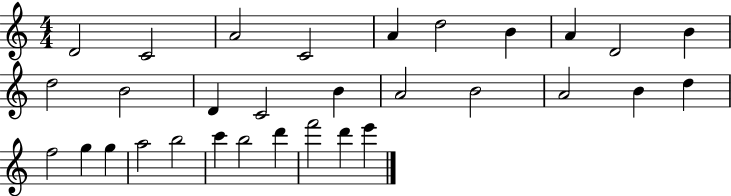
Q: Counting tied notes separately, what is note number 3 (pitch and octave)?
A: A4